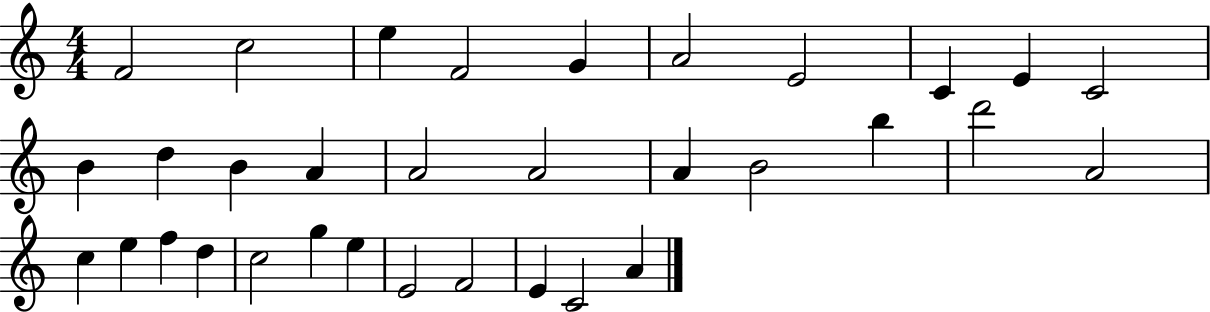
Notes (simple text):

F4/h C5/h E5/q F4/h G4/q A4/h E4/h C4/q E4/q C4/h B4/q D5/q B4/q A4/q A4/h A4/h A4/q B4/h B5/q D6/h A4/h C5/q E5/q F5/q D5/q C5/h G5/q E5/q E4/h F4/h E4/q C4/h A4/q